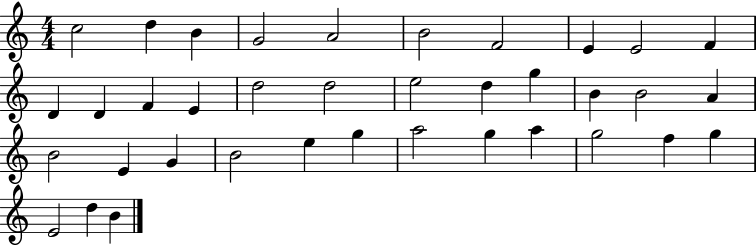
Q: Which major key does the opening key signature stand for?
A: C major